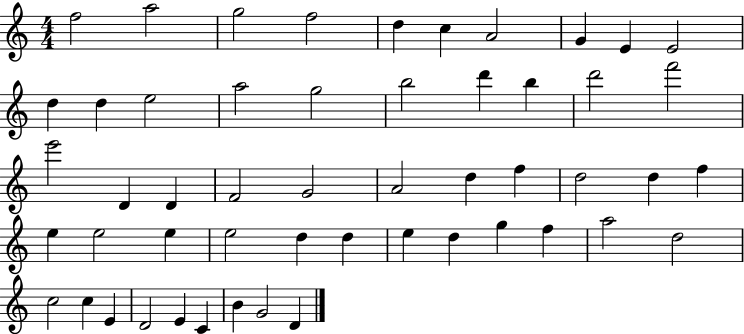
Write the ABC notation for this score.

X:1
T:
M:4/4
L:1/8
K:C
f4 a4 | g4 f4 | d2 c2 A4 | G2 E2 E4 |
d2 d2 e4 | a4 g4 | b4 d'2 b2 | d'4 f'4 |
e'4 D2 D2 | F4 G4 | A4 d2 f2 | d4 d2 f2 |
e2 e4 e2 | e4 d2 d2 | e2 d2 g2 f2 | a4 d4 |
c4 c2 E2 | D4 E2 C2 | B2 G4 D2 |]